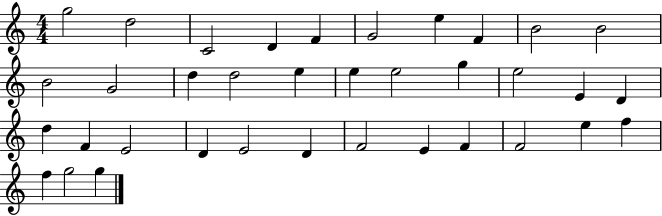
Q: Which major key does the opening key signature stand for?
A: C major